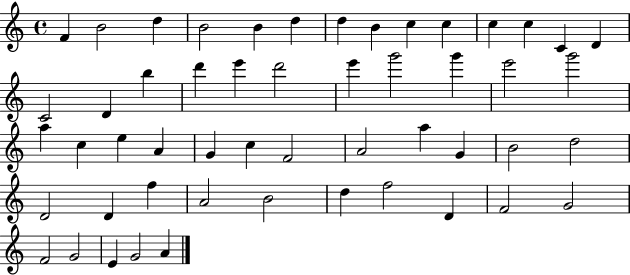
{
  \clef treble
  \time 4/4
  \defaultTimeSignature
  \key c \major
  f'4 b'2 d''4 | b'2 b'4 d''4 | d''4 b'4 c''4 c''4 | c''4 c''4 c'4 d'4 | \break c'2 d'4 b''4 | d'''4 e'''4 d'''2 | e'''4 g'''2 g'''4 | e'''2 g'''2 | \break a''4 c''4 e''4 a'4 | g'4 c''4 f'2 | a'2 a''4 g'4 | b'2 d''2 | \break d'2 d'4 f''4 | a'2 b'2 | d''4 f''2 d'4 | f'2 g'2 | \break f'2 g'2 | e'4 g'2 a'4 | \bar "|."
}